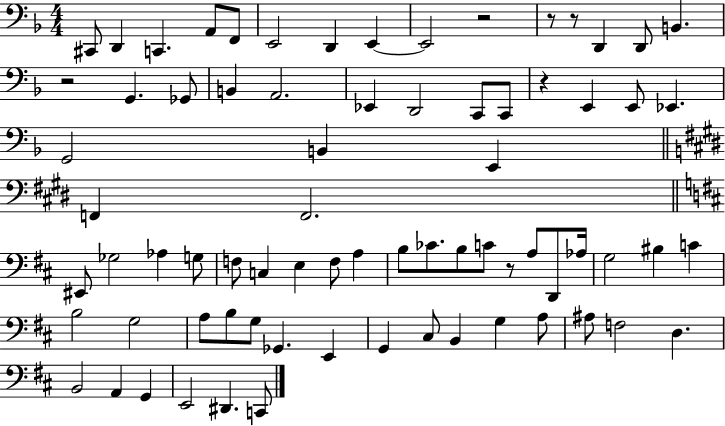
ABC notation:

X:1
T:
M:4/4
L:1/8
K:F clef=bass
^C,, D,,2 =C,,3 A,, F,, | E,,4 D,,2 E,,2- | E,,4 z4 | z z D,,2 D,, =B,,3 |
z4 G,,3 _G,, | =B,,2 A,,6 | _E,,2 D,,4 C,, C,, | z2 E,,2 E,, _E,,3 |
G,,4 =B,,2 E,,2 ||
K:E clef=bass
=F,,2 =F,,6 ||
K:D clef=bass
^E,, _G,4 _A,2 =G, | =F, =C,2 E,2 =F, A,2 | B, _C3/2 B, =C z A, D,, _A,/2 | G,4 ^B,2 =C2 |
B,4 G,4 | A, B, G, _G,,3 E,,2 | G,,2 C, B,,2 G,2 A, | ^A, =F,4 D,3 |
B,,4 A,,2 G,,2 | E,,4 ^D,,3 =C,, |]